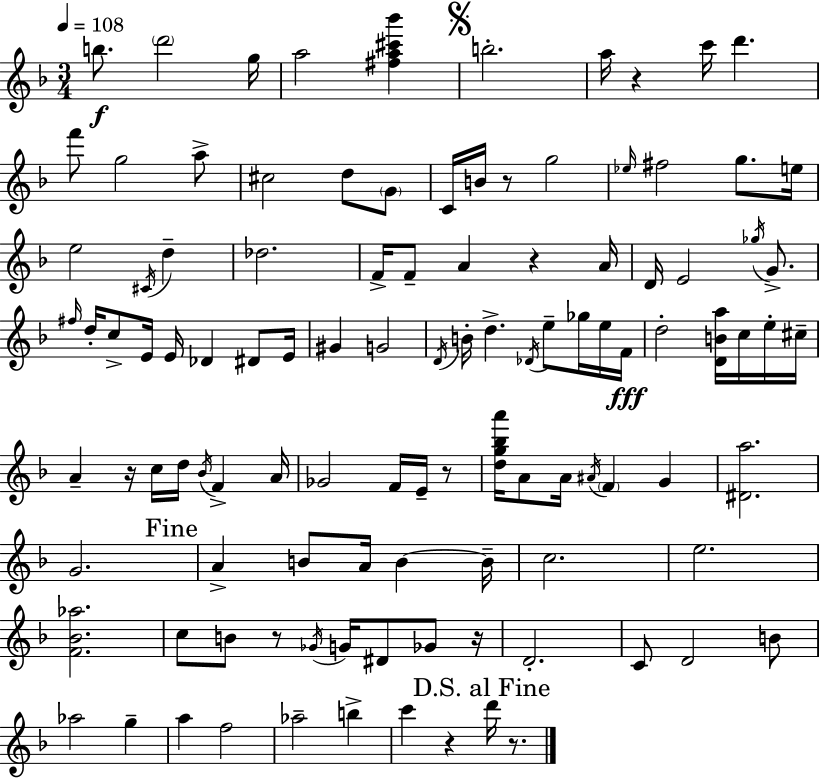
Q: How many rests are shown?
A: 9